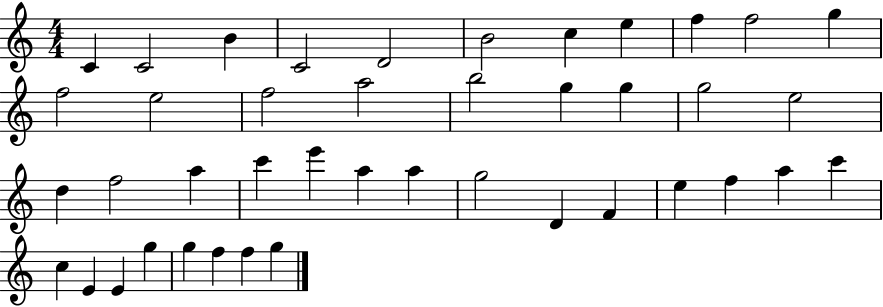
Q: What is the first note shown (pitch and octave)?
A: C4